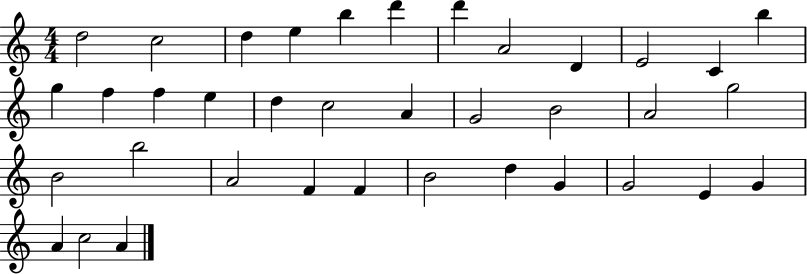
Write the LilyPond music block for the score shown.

{
  \clef treble
  \numericTimeSignature
  \time 4/4
  \key c \major
  d''2 c''2 | d''4 e''4 b''4 d'''4 | d'''4 a'2 d'4 | e'2 c'4 b''4 | \break g''4 f''4 f''4 e''4 | d''4 c''2 a'4 | g'2 b'2 | a'2 g''2 | \break b'2 b''2 | a'2 f'4 f'4 | b'2 d''4 g'4 | g'2 e'4 g'4 | \break a'4 c''2 a'4 | \bar "|."
}